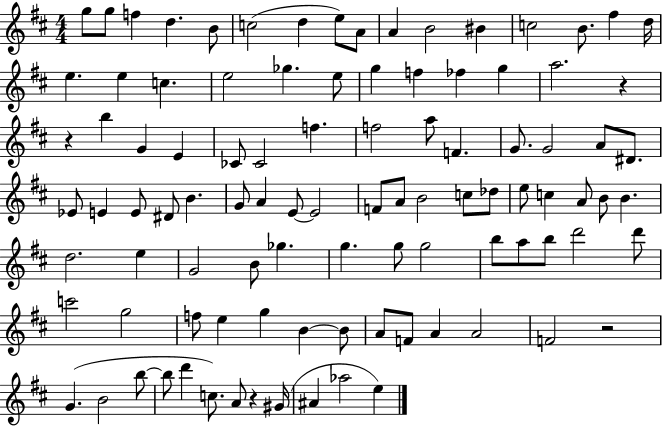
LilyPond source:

{
  \clef treble
  \numericTimeSignature
  \time 4/4
  \key d \major
  g''8 g''8 f''4 d''4. b'8 | c''2( d''4 e''8) a'8 | a'4 b'2 bis'4 | c''2 b'8. fis''4 d''16 | \break e''4. e''4 c''4. | e''2 ges''4. e''8 | g''4 f''4 fes''4 g''4 | a''2. r4 | \break r4 b''4 g'4 e'4 | ces'8 ces'2 f''4. | f''2 a''8 f'4. | g'8. g'2 a'8 dis'8. | \break ees'8 e'4 e'8 dis'8 b'4. | g'8 a'4 e'8~ e'2 | f'8 a'8 b'2 c''8 des''8 | e''8 c''4 a'8 b'8 b'4. | \break d''2. e''4 | g'2 b'8 ges''4. | g''4. g''8 g''2 | b''8 a''8 b''8 d'''2 d'''8 | \break c'''2 g''2 | f''8 e''4 g''4 b'4~ b'8 | a'8 f'8 a'4 a'2 | f'2 r2 | \break g'4.( b'2 b''8~ | b''8 d'''4 c''8.) a'8 r4 gis'16( | ais'4 aes''2 e''4) | \bar "|."
}